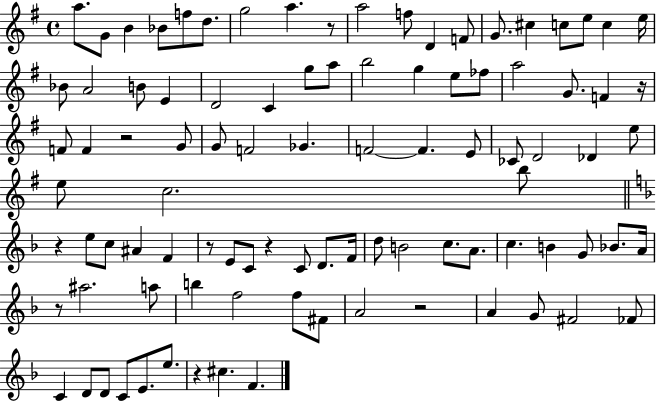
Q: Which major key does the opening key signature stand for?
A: G major